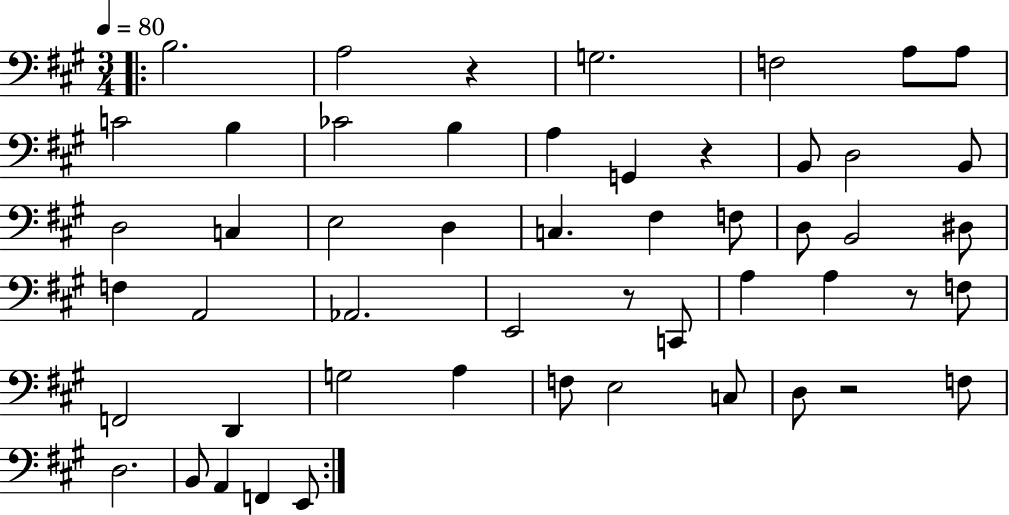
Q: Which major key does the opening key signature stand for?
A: A major